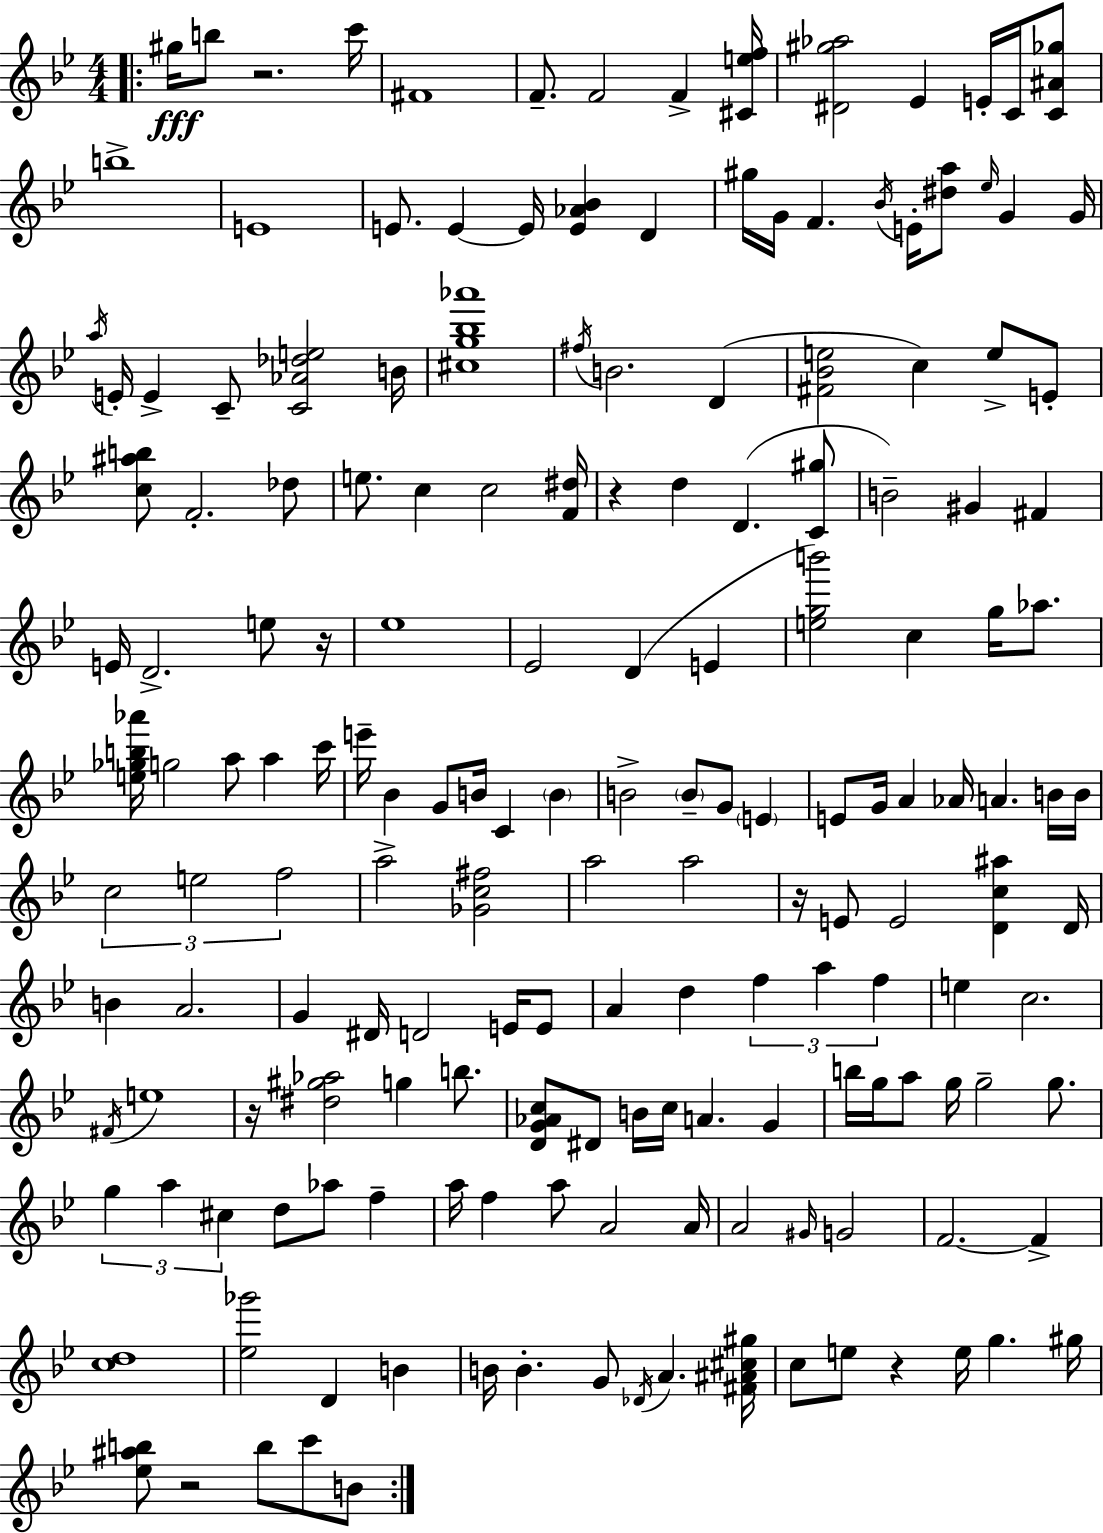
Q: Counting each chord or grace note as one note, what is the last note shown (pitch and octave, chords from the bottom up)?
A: B4